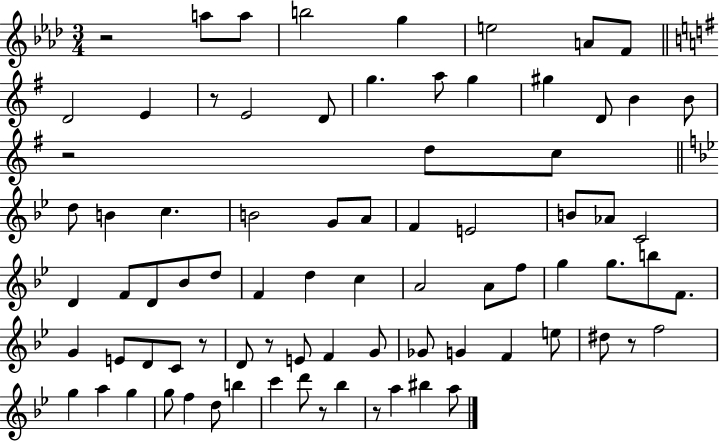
R/h A5/e A5/e B5/h G5/q E5/h A4/e F4/e D4/h E4/q R/e E4/h D4/e G5/q. A5/e G5/q G#5/q D4/e B4/q B4/e R/h D5/e C5/e D5/e B4/q C5/q. B4/h G4/e A4/e F4/q E4/h B4/e Ab4/e C4/h D4/q F4/e D4/e Bb4/e D5/e F4/q D5/q C5/q A4/h A4/e F5/e G5/q G5/e. B5/e F4/e. G4/q E4/e D4/e C4/e R/e D4/e R/e E4/e F4/q G4/e Gb4/e G4/q F4/q E5/e D#5/e R/e F5/h G5/q A5/q G5/q G5/e F5/q D5/e B5/q C6/q D6/e R/e Bb5/q R/e A5/q B#5/q A5/e